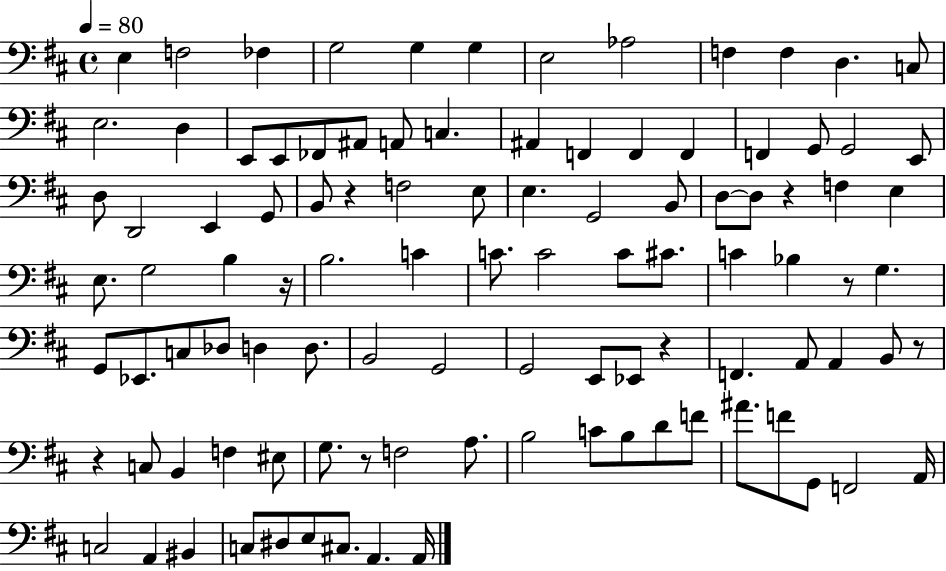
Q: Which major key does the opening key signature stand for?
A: D major